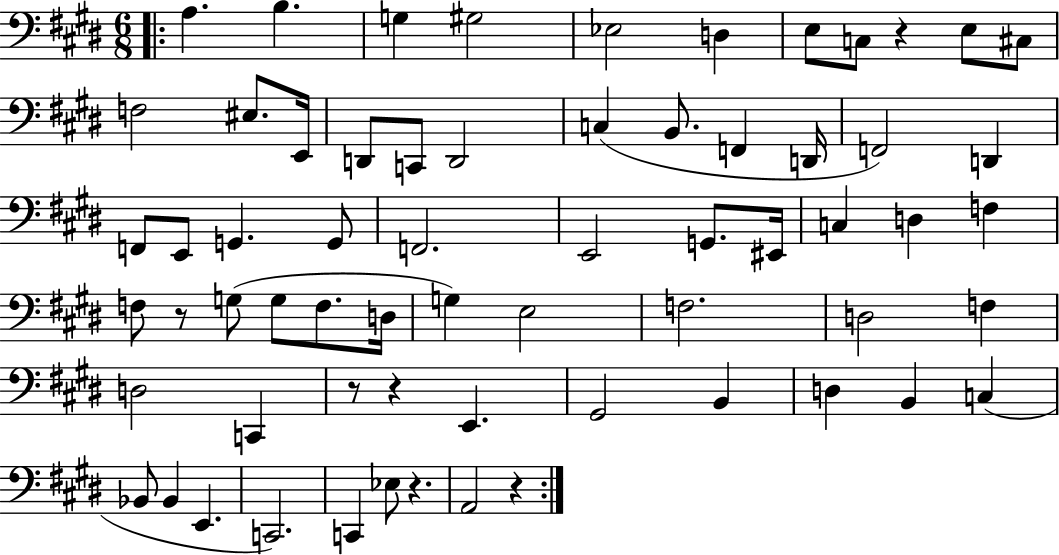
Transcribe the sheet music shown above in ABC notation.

X:1
T:
M:6/8
L:1/8
K:E clef=bass
|: A,3 B,3 | =G,2 ^G,4 | _E,4 =D,2 | E, =C, z2 E, ^C, |
=F,4 ^E,3/2 =E,,/2 | =D,, =C,, =D,,4 | (=C,2 B,,3/2 =F,,2 =D,,/2 | =F,,4) =D,,2 |
=F,, E,, =G,,3 =G,, | =F,,6 | E,,4 =G,,3/2 ^E,,/2 | =C,2 =D,2 =F,2 |
=F, z (=G, =G, =F,3/2 =D,/2 | =G,2) E,4 | =F,6 | =D,4 =F,2 |
=D,4 =C,,2 | z z2 E,,3 | G,,4 B,,2 | =D,2 B,,2 (=C,2 |
_B,, _B,,2 E,,3 | =C,,6) | =C,,2 _E, z3 | A,,4 z2 :|